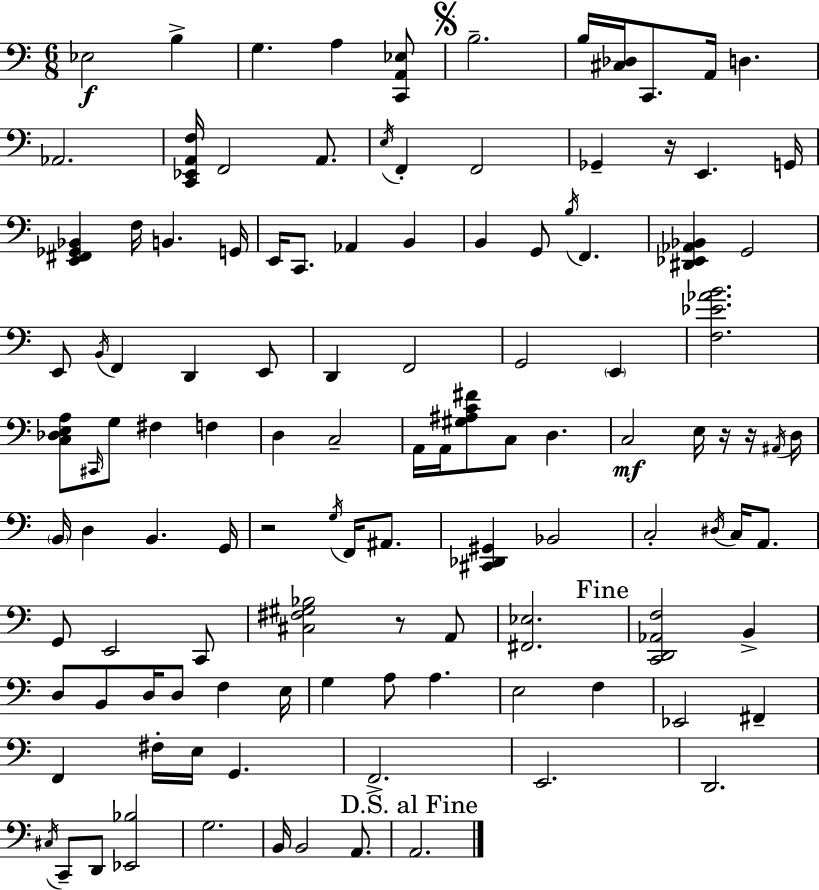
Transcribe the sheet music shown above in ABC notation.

X:1
T:
M:6/8
L:1/8
K:Am clef=bass
!f!_E,4 !accent!B,2 | G,3 A,2 [C,,A,,_E,] !segno!| !tenuto!B,6 | B,/2 [^C,_D,]/2 =C,,3/2 A,,/2 =D,3 |
_A,,6 | [C,,_E,,A,,F,]/2 F,,4 A,,3/2 | {/E,/2} .F,,2 F,,4 | !tenuto!_G,,2 z/2 E,,3 =G,,/2 |
[E,,^F,,_G,,_B,,]2 =F,/2 =B,,3 =G,,/2 | E,,/2 C,,3/2 _A,,2 B,,2 | B,,2 G,, {/B,/2} F,,3 | [^D,,_E,,_A,,_B,,]2 G,,4 |
E,, {/B,,/2} F,,2 D,,2 E,, | D,,2 F,,4 | G,,4 E,,2 | [F,_E_AB]6 |
[C,_D,E,A,] {^C,,/2} G, ^F,2 =F,2 | D,2 !tenuto!C,4 | A,,/2 A,,/2 [^G,^A,C^F] C, D,3 | !mf!C,4 E,/2 z/2 z/2 {/^A,,/2} D,/2 |
B,,/2 D,2 B,,3 G,,/2 | z4 {/G,/2} F,,/2 ^A,,3/2 | [^C,,_D,,^G,,]2 _B,,4 | .C,4 {/^D,/2} C,/2 A,,3/2 |
G,, E,,4 C,, | [^C,^F,^G,_B,]4 z A,, | [^F,,_E,]6 "^Fine"| [C,,D,,_A,,F,]4 !accent!B,,2 |
D, B,, D,/2 D, F,2 E,/2 | G,2 A, A,3 | E,4 F,2 | _E,,4 !tenuto!^F,,2 |
F,,2 .^F,/2 E,/2 G,,3 | !accent!F,,6 | E,,6 | D,,6 |
{/^C,/2} !tenuto!=C,, D,, [_E,,_B,]4 | G,6 | B,,/2 B,,4 A,,3/2 | A,,6 "^D.S. al Fine"|]